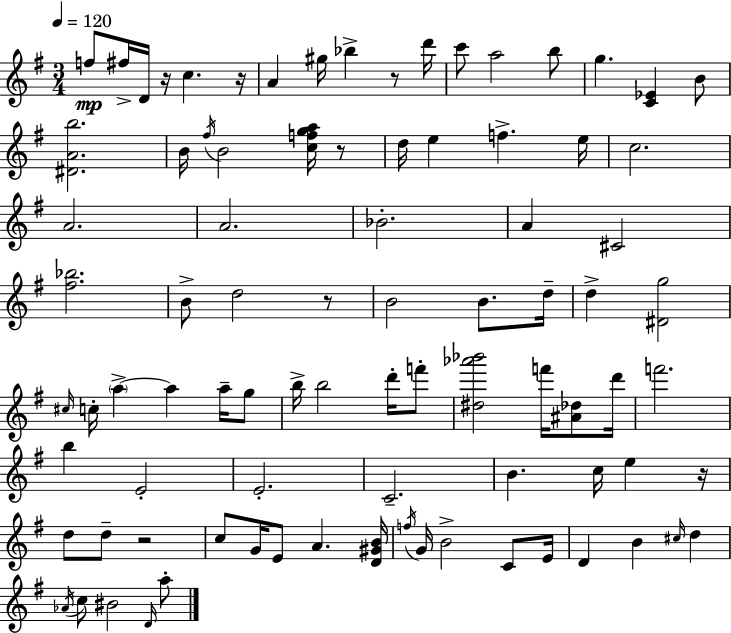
F5/e F#5/s D4/s R/s C5/q. R/s A4/q G#5/s Bb5/q R/e D6/s C6/e A5/h B5/e G5/q. [C4,Eb4]/q B4/e [D#4,A4,B5]/h. B4/s {F#5/s} B4/h [C5,F5,G5,A5]/s R/e D5/s E5/q F5/q. E5/s C5/h. A4/h. A4/h. Bb4/h. A4/q C#4/h [F#5,Bb5]/h. B4/e D5/h R/e B4/h B4/e. D5/s D5/q [D#4,G5]/h {C#5/s} C5/s A5/q A5/q A5/s G5/e B5/s B5/h D6/s F6/e [D#5,Ab6,Bb6]/h F6/s [A#4,Db5]/e D6/s F6/h. B5/q E4/h E4/h. C4/h. B4/q. C5/s E5/q R/s D5/e D5/e R/h C5/e G4/s E4/e A4/q. [D4,G#4,B4]/s {F5/s} G4/s B4/h C4/e E4/s D4/q B4/q {C#5/s} D5/q {Ab4/s} C5/e B#4/h {D4/s} A5/e